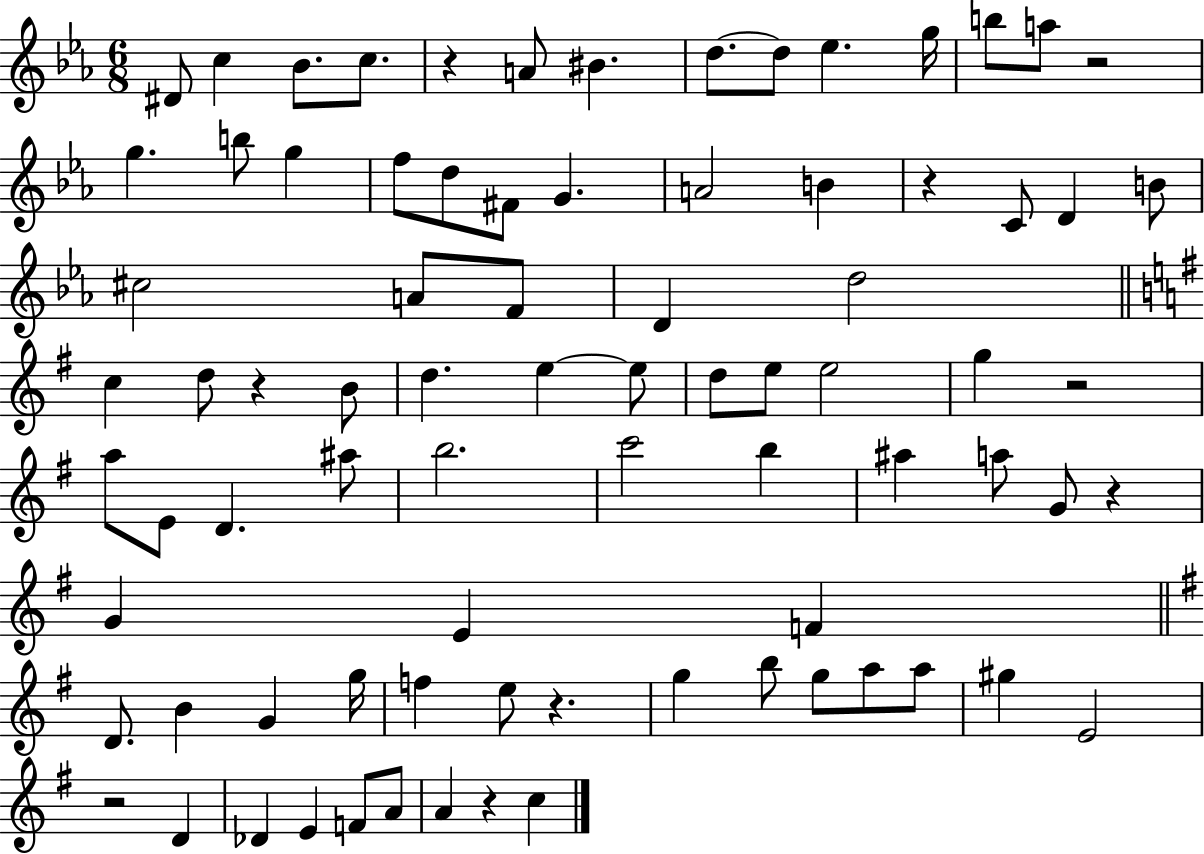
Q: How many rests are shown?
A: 9